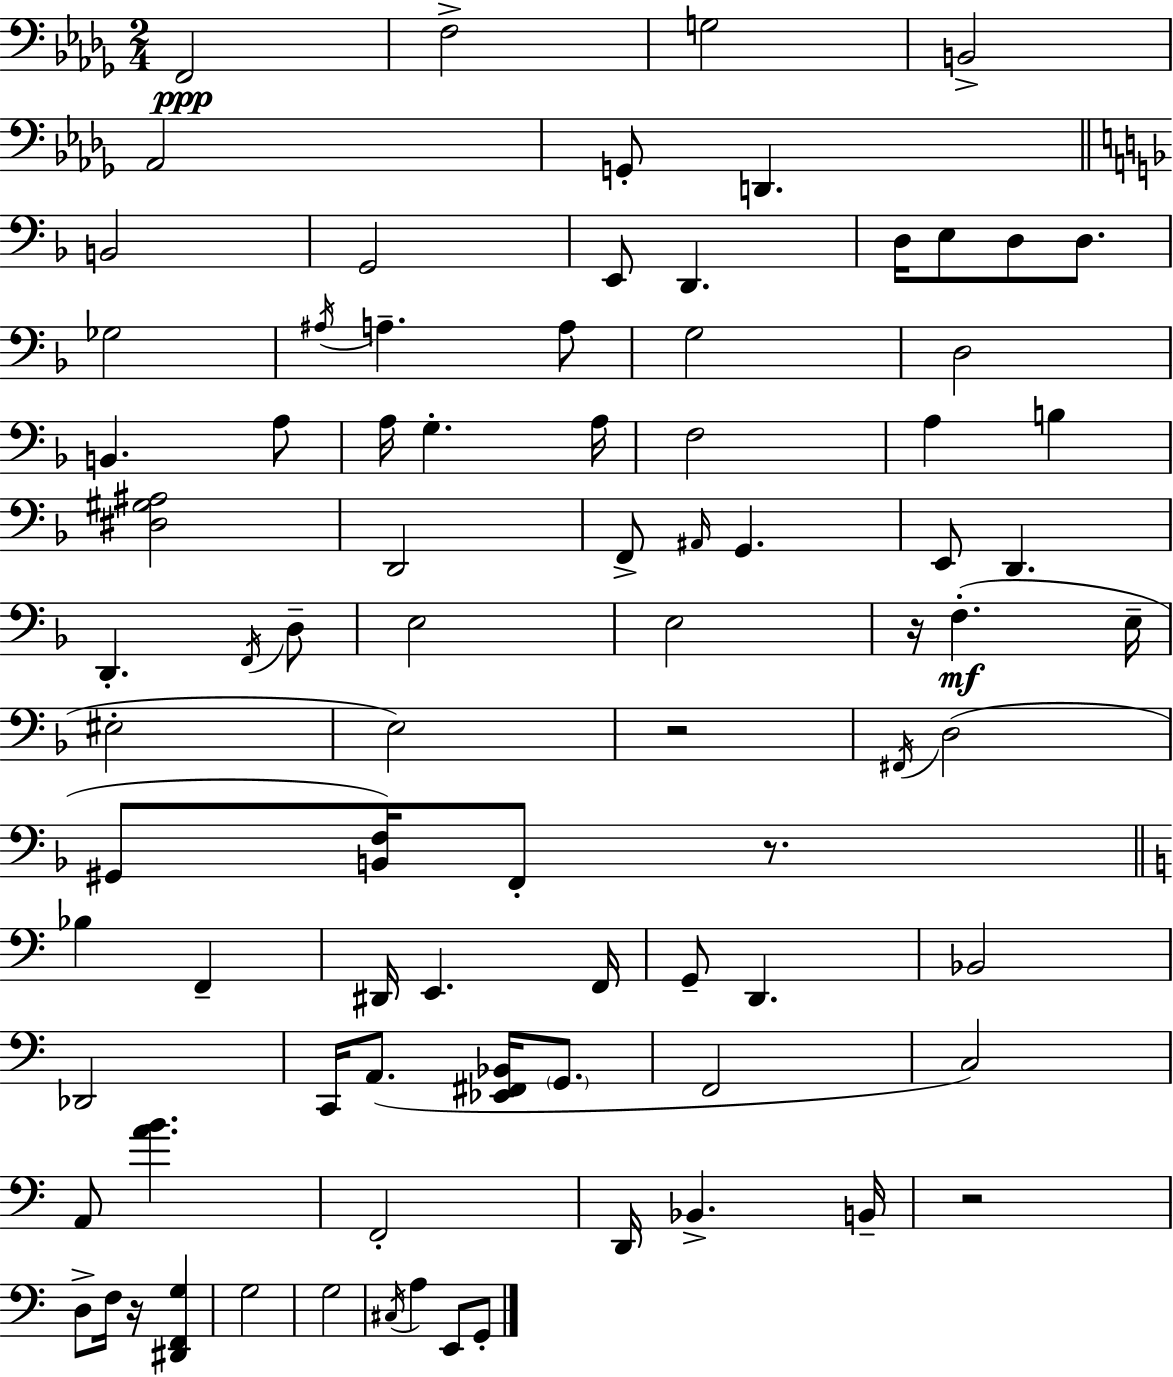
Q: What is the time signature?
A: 2/4